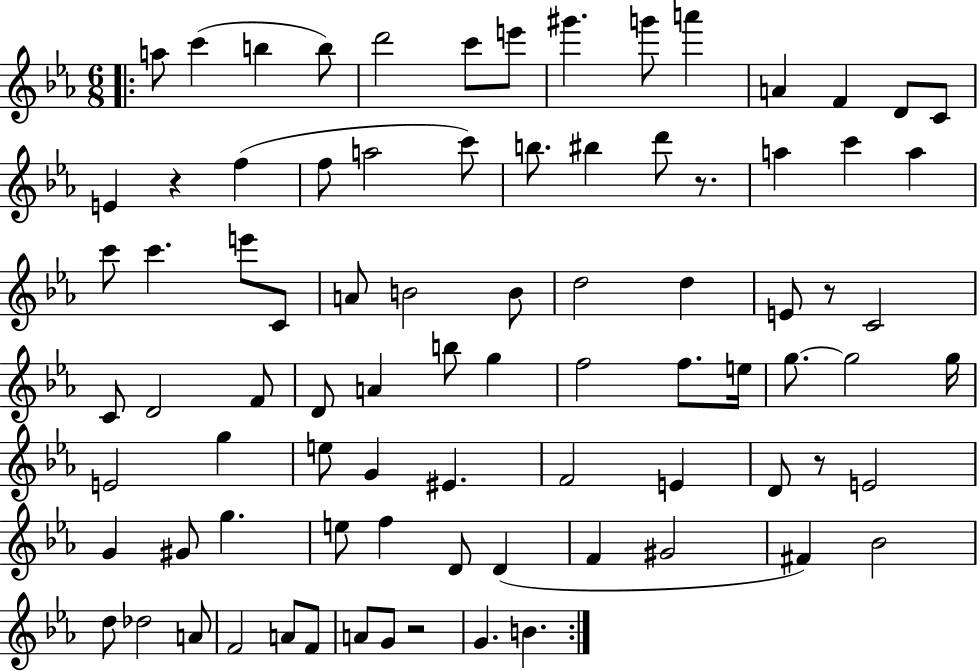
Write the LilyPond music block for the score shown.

{
  \clef treble
  \numericTimeSignature
  \time 6/8
  \key ees \major
  \repeat volta 2 { \bar ".|:" a''8 c'''4( b''4 b''8) | d'''2 c'''8 e'''8 | gis'''4. g'''8 a'''4 | a'4 f'4 d'8 c'8 | \break e'4 r4 f''4( | f''8 a''2 c'''8) | b''8. bis''4 d'''8 r8. | a''4 c'''4 a''4 | \break c'''8 c'''4. e'''8 c'8 | a'8 b'2 b'8 | d''2 d''4 | e'8 r8 c'2 | \break c'8 d'2 f'8 | d'8 a'4 b''8 g''4 | f''2 f''8. e''16 | g''8.~ g''2 g''16 | \break e'2 g''4 | e''8 g'4 eis'4. | f'2 e'4 | d'8 r8 e'2 | \break g'4 gis'8 g''4. | e''8 f''4 d'8 d'4( | f'4 gis'2 | fis'4) bes'2 | \break d''8 des''2 a'8 | f'2 a'8 f'8 | a'8 g'8 r2 | g'4. b'4. | \break }
}